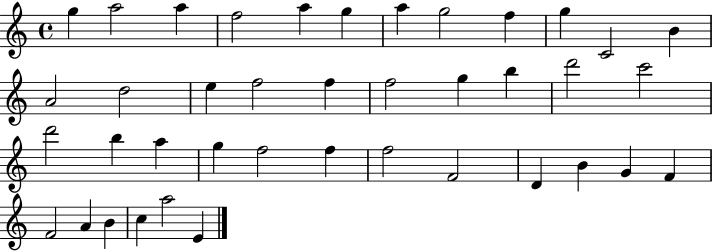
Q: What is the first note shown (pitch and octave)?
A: G5